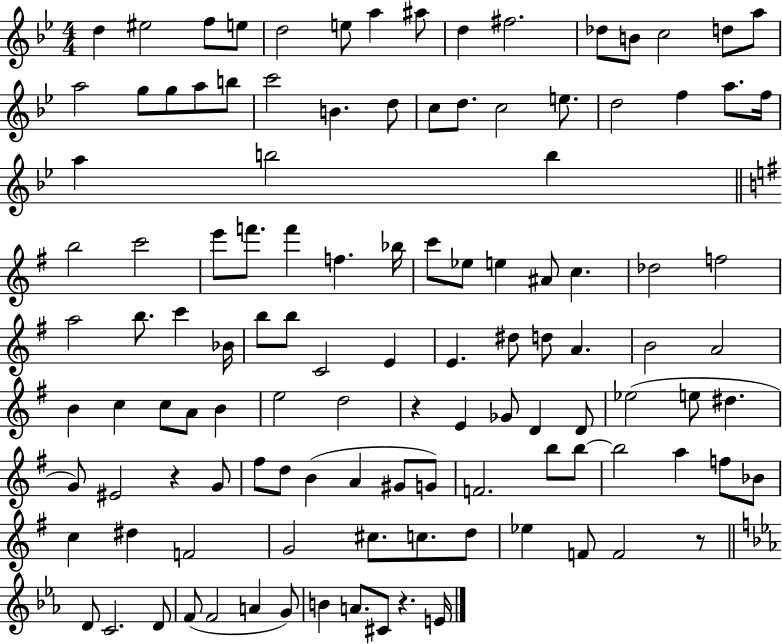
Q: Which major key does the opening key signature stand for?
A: Bb major